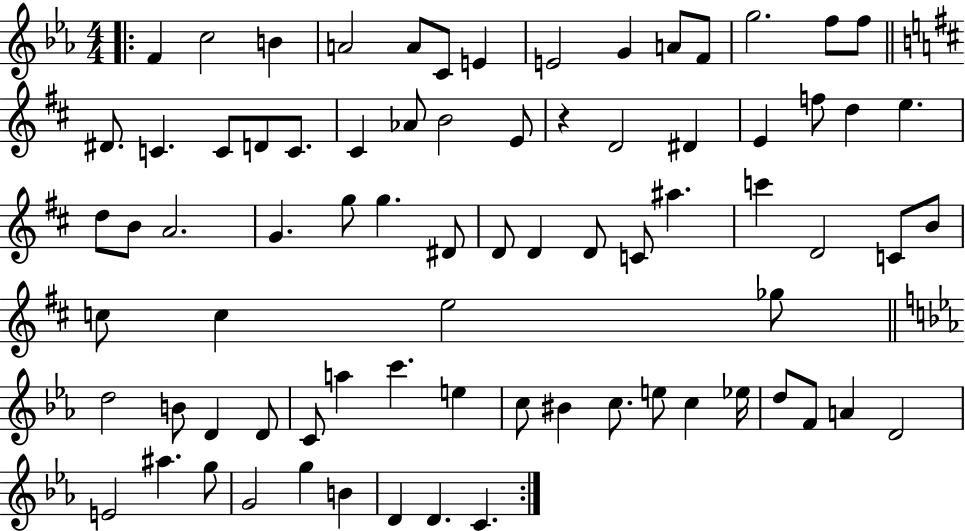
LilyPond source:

{
  \clef treble
  \numericTimeSignature
  \time 4/4
  \key ees \major
  \repeat volta 2 { \bar ".|:" f'4 c''2 b'4 | a'2 a'8 c'8 e'4 | e'2 g'4 a'8 f'8 | g''2. f''8 f''8 | \break \bar "||" \break \key d \major dis'8. c'4. c'8 d'8 c'8. | cis'4 aes'8 b'2 e'8 | r4 d'2 dis'4 | e'4 f''8 d''4 e''4. | \break d''8 b'8 a'2. | g'4. g''8 g''4. dis'8 | d'8 d'4 d'8 c'8 ais''4. | c'''4 d'2 c'8 b'8 | \break c''8 c''4 e''2 ges''8 | \bar "||" \break \key ees \major d''2 b'8 d'4 d'8 | c'8 a''4 c'''4. e''4 | c''8 bis'4 c''8. e''8 c''4 ees''16 | d''8 f'8 a'4 d'2 | \break e'2 ais''4. g''8 | g'2 g''4 b'4 | d'4 d'4. c'4. | }
}